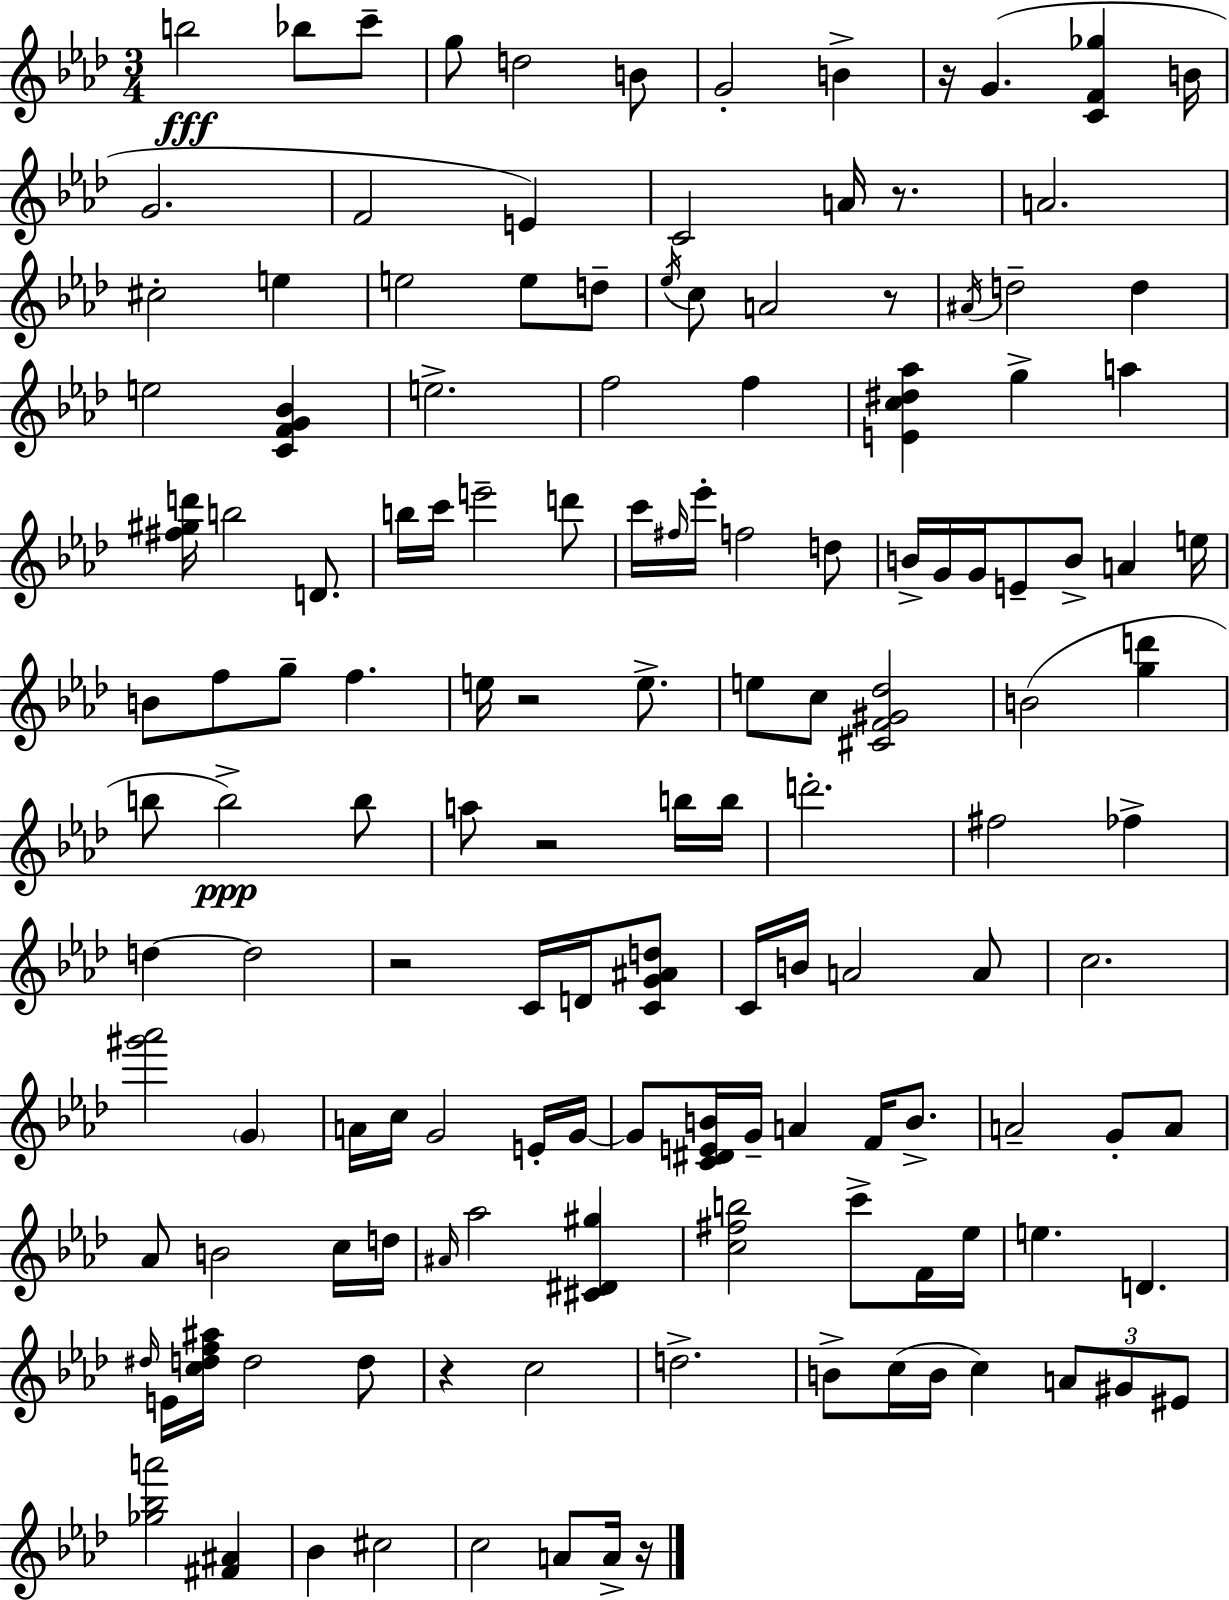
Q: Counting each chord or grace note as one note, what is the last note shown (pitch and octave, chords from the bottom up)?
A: A4